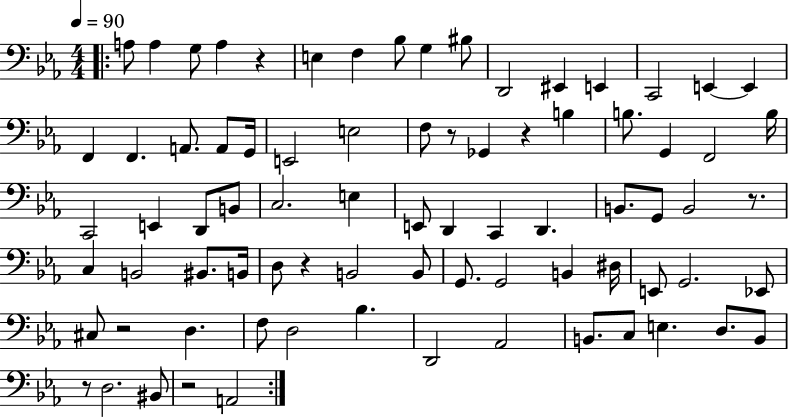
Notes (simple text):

A3/e A3/q G3/e A3/q R/q E3/q F3/q Bb3/e G3/q B#3/e D2/h E#2/q E2/q C2/h E2/q E2/q F2/q F2/q. A2/e. A2/e G2/s E2/h E3/h F3/e R/e Gb2/q R/q B3/q B3/e. G2/q F2/h B3/s C2/h E2/q D2/e B2/e C3/h. E3/q E2/e D2/q C2/q D2/q. B2/e. G2/e B2/h R/e. C3/q B2/h B#2/e. B2/s D3/e R/q B2/h B2/e G2/e. G2/h B2/q D#3/s E2/e G2/h. Eb2/e C#3/e R/h D3/q. F3/e D3/h Bb3/q. D2/h Ab2/h B2/e. C3/e E3/q. D3/e. B2/e R/e D3/h. B#2/e R/h A2/h